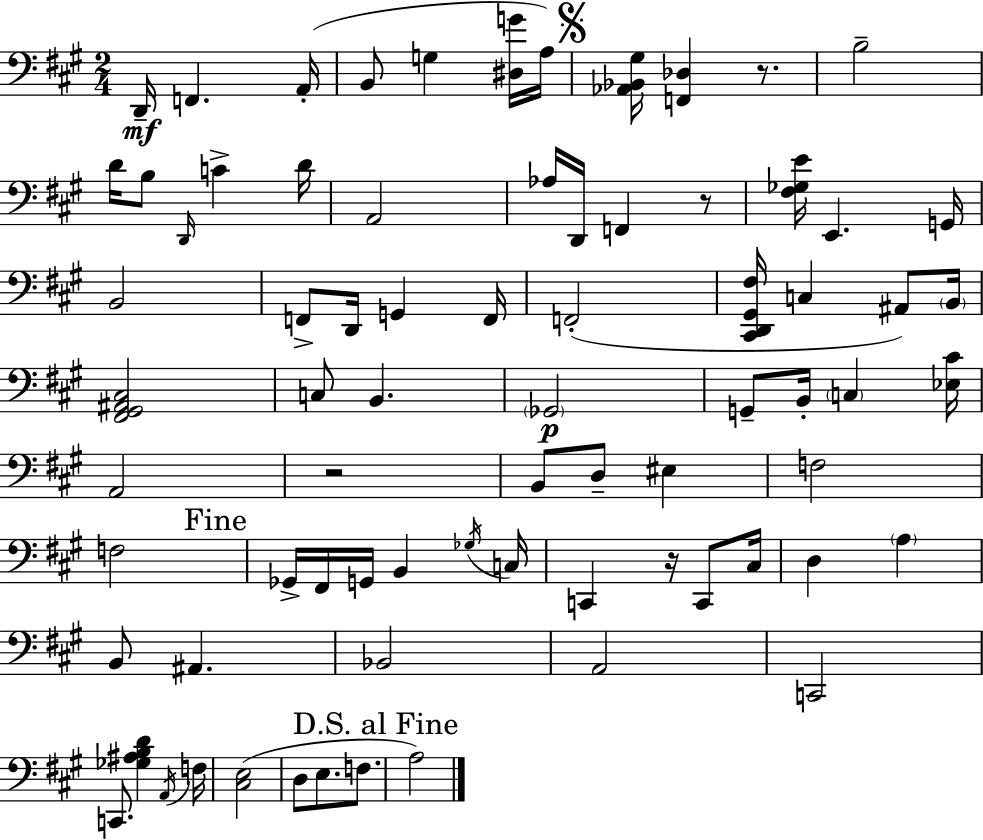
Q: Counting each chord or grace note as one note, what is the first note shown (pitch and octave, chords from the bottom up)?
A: D2